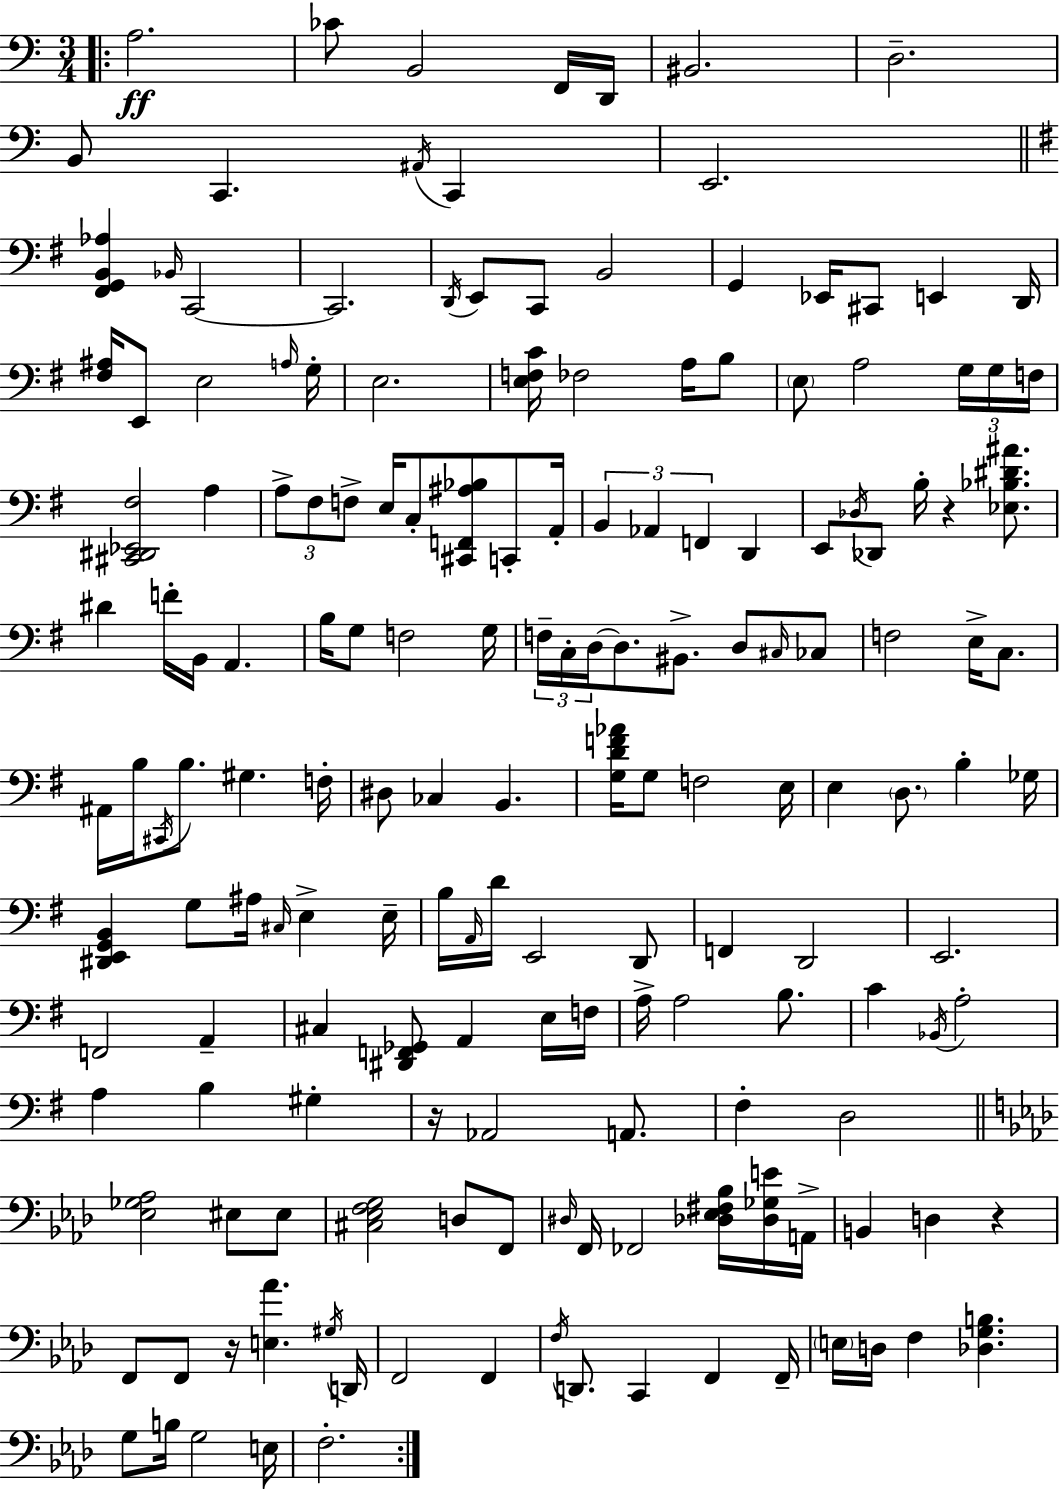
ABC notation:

X:1
T:
M:3/4
L:1/8
K:Am clef=bass
|: !ff!A,6 | _C B,,4 F,,/2 D,,/2 | ^B,,6 | !tenuto!D,6 |
B,, C,,3 {/^A,,/2} C,,2 | E,,6 ||
K:G clef=bass
[F,,G,,B,,_A,]2 {_B,,/2} C,,4- | C,,6 | {/D,,/2} E,, C,, B,,4 | G,,2 _E,,/2 ^C,, =E,,2 D,,/2 |
[F,^A,]/2 E,, E,4 {=A,/2} .G,/2 | E,6 | [E,=F,C]/2 _F,4 A,/2 B, | E, A,4 (3G,/2 G,/2 =F,/2 |
[^C,,^D,,_E,,F,]4 A,2 | (3!accent!A, F, !accent!=F, E,/2 .C, [^C,,=F,,^A,_B,] .=C,, .=A,,/2 | (3B,,2 _A,,2 =F,,2 D,,2 | E,, {/_D,/2} _D,, .B,/2 z2 [_E,_B,^D^A]3/2 |
^D2 .=F/2 B,,/2 A,,3 | B,/2 G, =F,4 G,/2 | (3!tenuto!=F,/2 .C,/2 D,/2- D,3/2 !accent!^B,,3/2 D, {^C,/2} _C, | =F,4 !accent!E,/2 C,3/2 |
^A,,/2 B,/2 {/^C,,/2} B,3/2 ^G,3 .=F,/2 | ^D, _C,2 B,,3 | [G,D=F_A]/2 G, =F,4 E,/2 | E,2 D,3/2 .B,2 _G,/2 |
[^D,,E,,G,,B,,]2 G, ^A,/2 {^C,/2} !accent!E,2 !tenuto!E,/2 | B,/2 {A,,/2} D/2 E,,4 D,, | =F,,2 D,,4 | E,,6 |
=F,,4 !tenuto!A,,2 | ^C,2 [^D,,=F,,_G,,] A,,2 E,/2 =F,/2 | !accent!A,/2 A,4 B,3/2 | C2 {/_B,,/2} .A,4 |
A,2 B,2 .^G,2 | z/2 _A,,4 =A,,3/2 | .F,2 D,4 ||
K:Ab clef=bass
[E,_G,A,]4 ^E, ^E, | [^C,E,F,G,]4 =D, F,, | {^D,/2} F,,/2 _F,,4 [_D,E,^F,B,]/2 [_D,_G,=E]/2 !accent!=A,,/2 | =B,,2 =D,2 z2 |
F,, F,, z/2 [=E,A]3 {/^G,/2} =D,,/2 | F,,4 F,,2 | {/F,/2} =D,,3/2 C,,2 F,,2 !tenuto!F,,/2 | =E,/2 =D,/2 F,2 [_D,G,=B,]3 |
G, =B,/2 G,4 =E,/2 | .F,6 :|